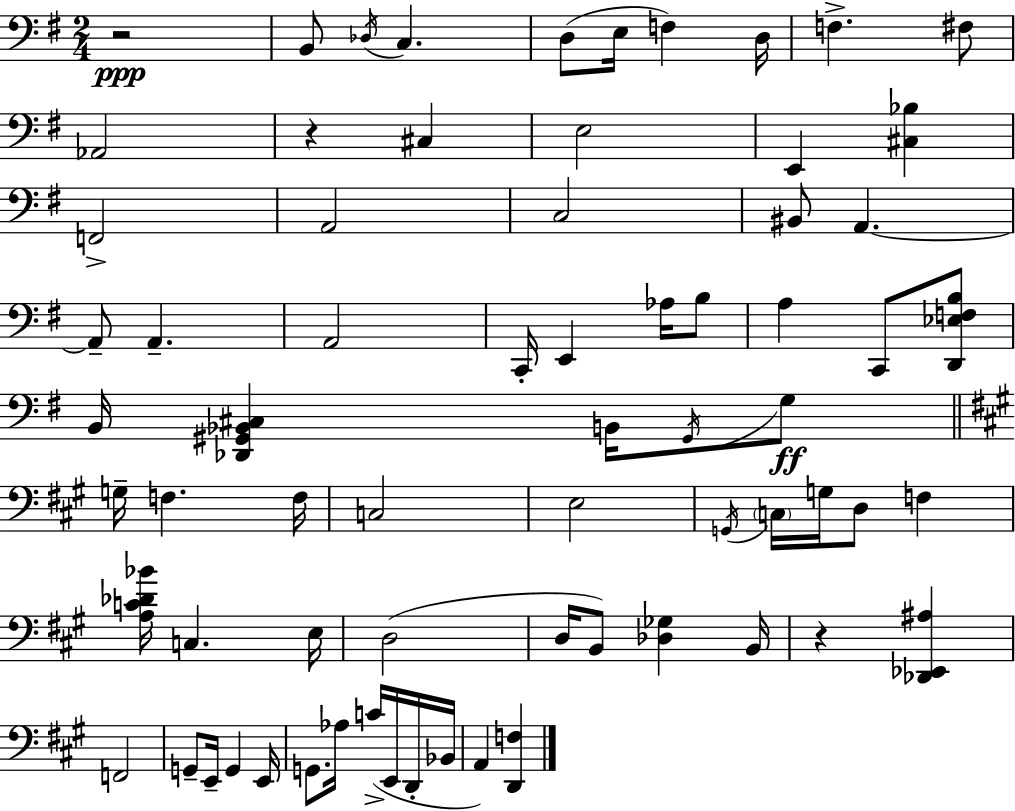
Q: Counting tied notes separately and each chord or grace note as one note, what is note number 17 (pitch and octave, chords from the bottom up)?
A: C3